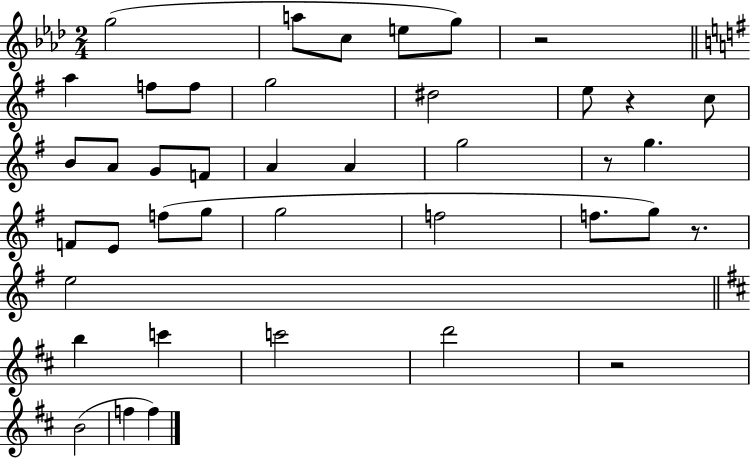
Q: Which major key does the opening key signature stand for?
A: Ab major